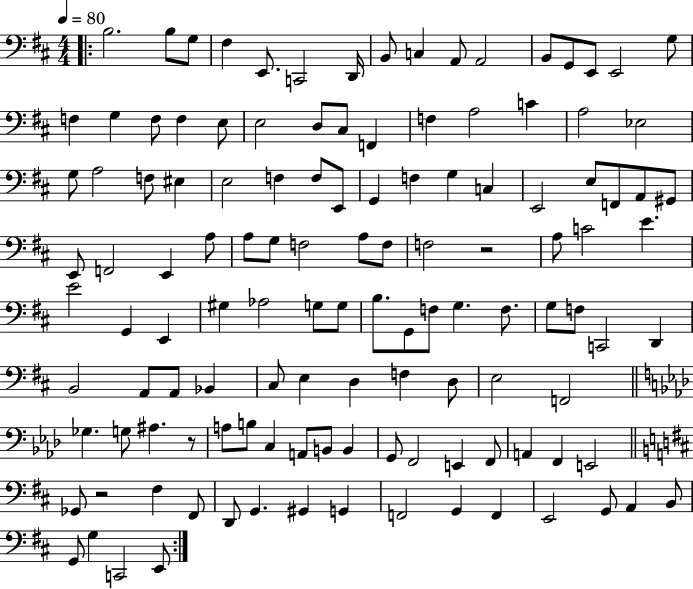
X:1
T:
M:4/4
L:1/8
Q:1/4=80
K:D clef=bass
|: B,6 B, G, | F,2 E,,3/2 =C,,4 D,,/2 | B,, =C,2 A,, A,,4 | B,, G,, E,, E,,4 G, |
=F,2 G,2 =F, =F,2 E, | E,4 D, C, =F,,2 | =F,2 A,4 =C2 | A,4 _E,4 |
G, A,4 =F, ^E,2 | E,4 =F,2 =F, E,, | G,,2 =F,2 G,2 =C,2 | E,,4 E, =F,, A,, ^G,, |
E,, =F,,4 E,,2 A, | A, G, =F,4 A, =F, | =F,4 z4 | A, =C4 E3 |
E4 G,,2 E,,2 | ^G,2 _A,4 =G, =G, | B,3/2 G,, =F, G,3 =F,3/2 | G, =F, =C,,4 D,,2 |
B,,4 A,, A,, _B,,2 | C, E,2 D,2 =F,2 D, | E,4 =F,,4 ||
K:Fm clef=bass
_G,3 =G, ^A,3 z | =A, =B, C,2 =A,, =B,, =B,,2 | G,, F,,4 =E,,2 F,, | =A,,2 F,,2 =E,,4 ||
K:D clef=bass
_G,, z4 F,2 F,, | D,, G,,3 ^G,,2 =G,,2 | =F,,4 G,,2 =F,,2 | E,,4 G,, A,,2 B,, |
G,, G,2 =C,,4 E,, :|